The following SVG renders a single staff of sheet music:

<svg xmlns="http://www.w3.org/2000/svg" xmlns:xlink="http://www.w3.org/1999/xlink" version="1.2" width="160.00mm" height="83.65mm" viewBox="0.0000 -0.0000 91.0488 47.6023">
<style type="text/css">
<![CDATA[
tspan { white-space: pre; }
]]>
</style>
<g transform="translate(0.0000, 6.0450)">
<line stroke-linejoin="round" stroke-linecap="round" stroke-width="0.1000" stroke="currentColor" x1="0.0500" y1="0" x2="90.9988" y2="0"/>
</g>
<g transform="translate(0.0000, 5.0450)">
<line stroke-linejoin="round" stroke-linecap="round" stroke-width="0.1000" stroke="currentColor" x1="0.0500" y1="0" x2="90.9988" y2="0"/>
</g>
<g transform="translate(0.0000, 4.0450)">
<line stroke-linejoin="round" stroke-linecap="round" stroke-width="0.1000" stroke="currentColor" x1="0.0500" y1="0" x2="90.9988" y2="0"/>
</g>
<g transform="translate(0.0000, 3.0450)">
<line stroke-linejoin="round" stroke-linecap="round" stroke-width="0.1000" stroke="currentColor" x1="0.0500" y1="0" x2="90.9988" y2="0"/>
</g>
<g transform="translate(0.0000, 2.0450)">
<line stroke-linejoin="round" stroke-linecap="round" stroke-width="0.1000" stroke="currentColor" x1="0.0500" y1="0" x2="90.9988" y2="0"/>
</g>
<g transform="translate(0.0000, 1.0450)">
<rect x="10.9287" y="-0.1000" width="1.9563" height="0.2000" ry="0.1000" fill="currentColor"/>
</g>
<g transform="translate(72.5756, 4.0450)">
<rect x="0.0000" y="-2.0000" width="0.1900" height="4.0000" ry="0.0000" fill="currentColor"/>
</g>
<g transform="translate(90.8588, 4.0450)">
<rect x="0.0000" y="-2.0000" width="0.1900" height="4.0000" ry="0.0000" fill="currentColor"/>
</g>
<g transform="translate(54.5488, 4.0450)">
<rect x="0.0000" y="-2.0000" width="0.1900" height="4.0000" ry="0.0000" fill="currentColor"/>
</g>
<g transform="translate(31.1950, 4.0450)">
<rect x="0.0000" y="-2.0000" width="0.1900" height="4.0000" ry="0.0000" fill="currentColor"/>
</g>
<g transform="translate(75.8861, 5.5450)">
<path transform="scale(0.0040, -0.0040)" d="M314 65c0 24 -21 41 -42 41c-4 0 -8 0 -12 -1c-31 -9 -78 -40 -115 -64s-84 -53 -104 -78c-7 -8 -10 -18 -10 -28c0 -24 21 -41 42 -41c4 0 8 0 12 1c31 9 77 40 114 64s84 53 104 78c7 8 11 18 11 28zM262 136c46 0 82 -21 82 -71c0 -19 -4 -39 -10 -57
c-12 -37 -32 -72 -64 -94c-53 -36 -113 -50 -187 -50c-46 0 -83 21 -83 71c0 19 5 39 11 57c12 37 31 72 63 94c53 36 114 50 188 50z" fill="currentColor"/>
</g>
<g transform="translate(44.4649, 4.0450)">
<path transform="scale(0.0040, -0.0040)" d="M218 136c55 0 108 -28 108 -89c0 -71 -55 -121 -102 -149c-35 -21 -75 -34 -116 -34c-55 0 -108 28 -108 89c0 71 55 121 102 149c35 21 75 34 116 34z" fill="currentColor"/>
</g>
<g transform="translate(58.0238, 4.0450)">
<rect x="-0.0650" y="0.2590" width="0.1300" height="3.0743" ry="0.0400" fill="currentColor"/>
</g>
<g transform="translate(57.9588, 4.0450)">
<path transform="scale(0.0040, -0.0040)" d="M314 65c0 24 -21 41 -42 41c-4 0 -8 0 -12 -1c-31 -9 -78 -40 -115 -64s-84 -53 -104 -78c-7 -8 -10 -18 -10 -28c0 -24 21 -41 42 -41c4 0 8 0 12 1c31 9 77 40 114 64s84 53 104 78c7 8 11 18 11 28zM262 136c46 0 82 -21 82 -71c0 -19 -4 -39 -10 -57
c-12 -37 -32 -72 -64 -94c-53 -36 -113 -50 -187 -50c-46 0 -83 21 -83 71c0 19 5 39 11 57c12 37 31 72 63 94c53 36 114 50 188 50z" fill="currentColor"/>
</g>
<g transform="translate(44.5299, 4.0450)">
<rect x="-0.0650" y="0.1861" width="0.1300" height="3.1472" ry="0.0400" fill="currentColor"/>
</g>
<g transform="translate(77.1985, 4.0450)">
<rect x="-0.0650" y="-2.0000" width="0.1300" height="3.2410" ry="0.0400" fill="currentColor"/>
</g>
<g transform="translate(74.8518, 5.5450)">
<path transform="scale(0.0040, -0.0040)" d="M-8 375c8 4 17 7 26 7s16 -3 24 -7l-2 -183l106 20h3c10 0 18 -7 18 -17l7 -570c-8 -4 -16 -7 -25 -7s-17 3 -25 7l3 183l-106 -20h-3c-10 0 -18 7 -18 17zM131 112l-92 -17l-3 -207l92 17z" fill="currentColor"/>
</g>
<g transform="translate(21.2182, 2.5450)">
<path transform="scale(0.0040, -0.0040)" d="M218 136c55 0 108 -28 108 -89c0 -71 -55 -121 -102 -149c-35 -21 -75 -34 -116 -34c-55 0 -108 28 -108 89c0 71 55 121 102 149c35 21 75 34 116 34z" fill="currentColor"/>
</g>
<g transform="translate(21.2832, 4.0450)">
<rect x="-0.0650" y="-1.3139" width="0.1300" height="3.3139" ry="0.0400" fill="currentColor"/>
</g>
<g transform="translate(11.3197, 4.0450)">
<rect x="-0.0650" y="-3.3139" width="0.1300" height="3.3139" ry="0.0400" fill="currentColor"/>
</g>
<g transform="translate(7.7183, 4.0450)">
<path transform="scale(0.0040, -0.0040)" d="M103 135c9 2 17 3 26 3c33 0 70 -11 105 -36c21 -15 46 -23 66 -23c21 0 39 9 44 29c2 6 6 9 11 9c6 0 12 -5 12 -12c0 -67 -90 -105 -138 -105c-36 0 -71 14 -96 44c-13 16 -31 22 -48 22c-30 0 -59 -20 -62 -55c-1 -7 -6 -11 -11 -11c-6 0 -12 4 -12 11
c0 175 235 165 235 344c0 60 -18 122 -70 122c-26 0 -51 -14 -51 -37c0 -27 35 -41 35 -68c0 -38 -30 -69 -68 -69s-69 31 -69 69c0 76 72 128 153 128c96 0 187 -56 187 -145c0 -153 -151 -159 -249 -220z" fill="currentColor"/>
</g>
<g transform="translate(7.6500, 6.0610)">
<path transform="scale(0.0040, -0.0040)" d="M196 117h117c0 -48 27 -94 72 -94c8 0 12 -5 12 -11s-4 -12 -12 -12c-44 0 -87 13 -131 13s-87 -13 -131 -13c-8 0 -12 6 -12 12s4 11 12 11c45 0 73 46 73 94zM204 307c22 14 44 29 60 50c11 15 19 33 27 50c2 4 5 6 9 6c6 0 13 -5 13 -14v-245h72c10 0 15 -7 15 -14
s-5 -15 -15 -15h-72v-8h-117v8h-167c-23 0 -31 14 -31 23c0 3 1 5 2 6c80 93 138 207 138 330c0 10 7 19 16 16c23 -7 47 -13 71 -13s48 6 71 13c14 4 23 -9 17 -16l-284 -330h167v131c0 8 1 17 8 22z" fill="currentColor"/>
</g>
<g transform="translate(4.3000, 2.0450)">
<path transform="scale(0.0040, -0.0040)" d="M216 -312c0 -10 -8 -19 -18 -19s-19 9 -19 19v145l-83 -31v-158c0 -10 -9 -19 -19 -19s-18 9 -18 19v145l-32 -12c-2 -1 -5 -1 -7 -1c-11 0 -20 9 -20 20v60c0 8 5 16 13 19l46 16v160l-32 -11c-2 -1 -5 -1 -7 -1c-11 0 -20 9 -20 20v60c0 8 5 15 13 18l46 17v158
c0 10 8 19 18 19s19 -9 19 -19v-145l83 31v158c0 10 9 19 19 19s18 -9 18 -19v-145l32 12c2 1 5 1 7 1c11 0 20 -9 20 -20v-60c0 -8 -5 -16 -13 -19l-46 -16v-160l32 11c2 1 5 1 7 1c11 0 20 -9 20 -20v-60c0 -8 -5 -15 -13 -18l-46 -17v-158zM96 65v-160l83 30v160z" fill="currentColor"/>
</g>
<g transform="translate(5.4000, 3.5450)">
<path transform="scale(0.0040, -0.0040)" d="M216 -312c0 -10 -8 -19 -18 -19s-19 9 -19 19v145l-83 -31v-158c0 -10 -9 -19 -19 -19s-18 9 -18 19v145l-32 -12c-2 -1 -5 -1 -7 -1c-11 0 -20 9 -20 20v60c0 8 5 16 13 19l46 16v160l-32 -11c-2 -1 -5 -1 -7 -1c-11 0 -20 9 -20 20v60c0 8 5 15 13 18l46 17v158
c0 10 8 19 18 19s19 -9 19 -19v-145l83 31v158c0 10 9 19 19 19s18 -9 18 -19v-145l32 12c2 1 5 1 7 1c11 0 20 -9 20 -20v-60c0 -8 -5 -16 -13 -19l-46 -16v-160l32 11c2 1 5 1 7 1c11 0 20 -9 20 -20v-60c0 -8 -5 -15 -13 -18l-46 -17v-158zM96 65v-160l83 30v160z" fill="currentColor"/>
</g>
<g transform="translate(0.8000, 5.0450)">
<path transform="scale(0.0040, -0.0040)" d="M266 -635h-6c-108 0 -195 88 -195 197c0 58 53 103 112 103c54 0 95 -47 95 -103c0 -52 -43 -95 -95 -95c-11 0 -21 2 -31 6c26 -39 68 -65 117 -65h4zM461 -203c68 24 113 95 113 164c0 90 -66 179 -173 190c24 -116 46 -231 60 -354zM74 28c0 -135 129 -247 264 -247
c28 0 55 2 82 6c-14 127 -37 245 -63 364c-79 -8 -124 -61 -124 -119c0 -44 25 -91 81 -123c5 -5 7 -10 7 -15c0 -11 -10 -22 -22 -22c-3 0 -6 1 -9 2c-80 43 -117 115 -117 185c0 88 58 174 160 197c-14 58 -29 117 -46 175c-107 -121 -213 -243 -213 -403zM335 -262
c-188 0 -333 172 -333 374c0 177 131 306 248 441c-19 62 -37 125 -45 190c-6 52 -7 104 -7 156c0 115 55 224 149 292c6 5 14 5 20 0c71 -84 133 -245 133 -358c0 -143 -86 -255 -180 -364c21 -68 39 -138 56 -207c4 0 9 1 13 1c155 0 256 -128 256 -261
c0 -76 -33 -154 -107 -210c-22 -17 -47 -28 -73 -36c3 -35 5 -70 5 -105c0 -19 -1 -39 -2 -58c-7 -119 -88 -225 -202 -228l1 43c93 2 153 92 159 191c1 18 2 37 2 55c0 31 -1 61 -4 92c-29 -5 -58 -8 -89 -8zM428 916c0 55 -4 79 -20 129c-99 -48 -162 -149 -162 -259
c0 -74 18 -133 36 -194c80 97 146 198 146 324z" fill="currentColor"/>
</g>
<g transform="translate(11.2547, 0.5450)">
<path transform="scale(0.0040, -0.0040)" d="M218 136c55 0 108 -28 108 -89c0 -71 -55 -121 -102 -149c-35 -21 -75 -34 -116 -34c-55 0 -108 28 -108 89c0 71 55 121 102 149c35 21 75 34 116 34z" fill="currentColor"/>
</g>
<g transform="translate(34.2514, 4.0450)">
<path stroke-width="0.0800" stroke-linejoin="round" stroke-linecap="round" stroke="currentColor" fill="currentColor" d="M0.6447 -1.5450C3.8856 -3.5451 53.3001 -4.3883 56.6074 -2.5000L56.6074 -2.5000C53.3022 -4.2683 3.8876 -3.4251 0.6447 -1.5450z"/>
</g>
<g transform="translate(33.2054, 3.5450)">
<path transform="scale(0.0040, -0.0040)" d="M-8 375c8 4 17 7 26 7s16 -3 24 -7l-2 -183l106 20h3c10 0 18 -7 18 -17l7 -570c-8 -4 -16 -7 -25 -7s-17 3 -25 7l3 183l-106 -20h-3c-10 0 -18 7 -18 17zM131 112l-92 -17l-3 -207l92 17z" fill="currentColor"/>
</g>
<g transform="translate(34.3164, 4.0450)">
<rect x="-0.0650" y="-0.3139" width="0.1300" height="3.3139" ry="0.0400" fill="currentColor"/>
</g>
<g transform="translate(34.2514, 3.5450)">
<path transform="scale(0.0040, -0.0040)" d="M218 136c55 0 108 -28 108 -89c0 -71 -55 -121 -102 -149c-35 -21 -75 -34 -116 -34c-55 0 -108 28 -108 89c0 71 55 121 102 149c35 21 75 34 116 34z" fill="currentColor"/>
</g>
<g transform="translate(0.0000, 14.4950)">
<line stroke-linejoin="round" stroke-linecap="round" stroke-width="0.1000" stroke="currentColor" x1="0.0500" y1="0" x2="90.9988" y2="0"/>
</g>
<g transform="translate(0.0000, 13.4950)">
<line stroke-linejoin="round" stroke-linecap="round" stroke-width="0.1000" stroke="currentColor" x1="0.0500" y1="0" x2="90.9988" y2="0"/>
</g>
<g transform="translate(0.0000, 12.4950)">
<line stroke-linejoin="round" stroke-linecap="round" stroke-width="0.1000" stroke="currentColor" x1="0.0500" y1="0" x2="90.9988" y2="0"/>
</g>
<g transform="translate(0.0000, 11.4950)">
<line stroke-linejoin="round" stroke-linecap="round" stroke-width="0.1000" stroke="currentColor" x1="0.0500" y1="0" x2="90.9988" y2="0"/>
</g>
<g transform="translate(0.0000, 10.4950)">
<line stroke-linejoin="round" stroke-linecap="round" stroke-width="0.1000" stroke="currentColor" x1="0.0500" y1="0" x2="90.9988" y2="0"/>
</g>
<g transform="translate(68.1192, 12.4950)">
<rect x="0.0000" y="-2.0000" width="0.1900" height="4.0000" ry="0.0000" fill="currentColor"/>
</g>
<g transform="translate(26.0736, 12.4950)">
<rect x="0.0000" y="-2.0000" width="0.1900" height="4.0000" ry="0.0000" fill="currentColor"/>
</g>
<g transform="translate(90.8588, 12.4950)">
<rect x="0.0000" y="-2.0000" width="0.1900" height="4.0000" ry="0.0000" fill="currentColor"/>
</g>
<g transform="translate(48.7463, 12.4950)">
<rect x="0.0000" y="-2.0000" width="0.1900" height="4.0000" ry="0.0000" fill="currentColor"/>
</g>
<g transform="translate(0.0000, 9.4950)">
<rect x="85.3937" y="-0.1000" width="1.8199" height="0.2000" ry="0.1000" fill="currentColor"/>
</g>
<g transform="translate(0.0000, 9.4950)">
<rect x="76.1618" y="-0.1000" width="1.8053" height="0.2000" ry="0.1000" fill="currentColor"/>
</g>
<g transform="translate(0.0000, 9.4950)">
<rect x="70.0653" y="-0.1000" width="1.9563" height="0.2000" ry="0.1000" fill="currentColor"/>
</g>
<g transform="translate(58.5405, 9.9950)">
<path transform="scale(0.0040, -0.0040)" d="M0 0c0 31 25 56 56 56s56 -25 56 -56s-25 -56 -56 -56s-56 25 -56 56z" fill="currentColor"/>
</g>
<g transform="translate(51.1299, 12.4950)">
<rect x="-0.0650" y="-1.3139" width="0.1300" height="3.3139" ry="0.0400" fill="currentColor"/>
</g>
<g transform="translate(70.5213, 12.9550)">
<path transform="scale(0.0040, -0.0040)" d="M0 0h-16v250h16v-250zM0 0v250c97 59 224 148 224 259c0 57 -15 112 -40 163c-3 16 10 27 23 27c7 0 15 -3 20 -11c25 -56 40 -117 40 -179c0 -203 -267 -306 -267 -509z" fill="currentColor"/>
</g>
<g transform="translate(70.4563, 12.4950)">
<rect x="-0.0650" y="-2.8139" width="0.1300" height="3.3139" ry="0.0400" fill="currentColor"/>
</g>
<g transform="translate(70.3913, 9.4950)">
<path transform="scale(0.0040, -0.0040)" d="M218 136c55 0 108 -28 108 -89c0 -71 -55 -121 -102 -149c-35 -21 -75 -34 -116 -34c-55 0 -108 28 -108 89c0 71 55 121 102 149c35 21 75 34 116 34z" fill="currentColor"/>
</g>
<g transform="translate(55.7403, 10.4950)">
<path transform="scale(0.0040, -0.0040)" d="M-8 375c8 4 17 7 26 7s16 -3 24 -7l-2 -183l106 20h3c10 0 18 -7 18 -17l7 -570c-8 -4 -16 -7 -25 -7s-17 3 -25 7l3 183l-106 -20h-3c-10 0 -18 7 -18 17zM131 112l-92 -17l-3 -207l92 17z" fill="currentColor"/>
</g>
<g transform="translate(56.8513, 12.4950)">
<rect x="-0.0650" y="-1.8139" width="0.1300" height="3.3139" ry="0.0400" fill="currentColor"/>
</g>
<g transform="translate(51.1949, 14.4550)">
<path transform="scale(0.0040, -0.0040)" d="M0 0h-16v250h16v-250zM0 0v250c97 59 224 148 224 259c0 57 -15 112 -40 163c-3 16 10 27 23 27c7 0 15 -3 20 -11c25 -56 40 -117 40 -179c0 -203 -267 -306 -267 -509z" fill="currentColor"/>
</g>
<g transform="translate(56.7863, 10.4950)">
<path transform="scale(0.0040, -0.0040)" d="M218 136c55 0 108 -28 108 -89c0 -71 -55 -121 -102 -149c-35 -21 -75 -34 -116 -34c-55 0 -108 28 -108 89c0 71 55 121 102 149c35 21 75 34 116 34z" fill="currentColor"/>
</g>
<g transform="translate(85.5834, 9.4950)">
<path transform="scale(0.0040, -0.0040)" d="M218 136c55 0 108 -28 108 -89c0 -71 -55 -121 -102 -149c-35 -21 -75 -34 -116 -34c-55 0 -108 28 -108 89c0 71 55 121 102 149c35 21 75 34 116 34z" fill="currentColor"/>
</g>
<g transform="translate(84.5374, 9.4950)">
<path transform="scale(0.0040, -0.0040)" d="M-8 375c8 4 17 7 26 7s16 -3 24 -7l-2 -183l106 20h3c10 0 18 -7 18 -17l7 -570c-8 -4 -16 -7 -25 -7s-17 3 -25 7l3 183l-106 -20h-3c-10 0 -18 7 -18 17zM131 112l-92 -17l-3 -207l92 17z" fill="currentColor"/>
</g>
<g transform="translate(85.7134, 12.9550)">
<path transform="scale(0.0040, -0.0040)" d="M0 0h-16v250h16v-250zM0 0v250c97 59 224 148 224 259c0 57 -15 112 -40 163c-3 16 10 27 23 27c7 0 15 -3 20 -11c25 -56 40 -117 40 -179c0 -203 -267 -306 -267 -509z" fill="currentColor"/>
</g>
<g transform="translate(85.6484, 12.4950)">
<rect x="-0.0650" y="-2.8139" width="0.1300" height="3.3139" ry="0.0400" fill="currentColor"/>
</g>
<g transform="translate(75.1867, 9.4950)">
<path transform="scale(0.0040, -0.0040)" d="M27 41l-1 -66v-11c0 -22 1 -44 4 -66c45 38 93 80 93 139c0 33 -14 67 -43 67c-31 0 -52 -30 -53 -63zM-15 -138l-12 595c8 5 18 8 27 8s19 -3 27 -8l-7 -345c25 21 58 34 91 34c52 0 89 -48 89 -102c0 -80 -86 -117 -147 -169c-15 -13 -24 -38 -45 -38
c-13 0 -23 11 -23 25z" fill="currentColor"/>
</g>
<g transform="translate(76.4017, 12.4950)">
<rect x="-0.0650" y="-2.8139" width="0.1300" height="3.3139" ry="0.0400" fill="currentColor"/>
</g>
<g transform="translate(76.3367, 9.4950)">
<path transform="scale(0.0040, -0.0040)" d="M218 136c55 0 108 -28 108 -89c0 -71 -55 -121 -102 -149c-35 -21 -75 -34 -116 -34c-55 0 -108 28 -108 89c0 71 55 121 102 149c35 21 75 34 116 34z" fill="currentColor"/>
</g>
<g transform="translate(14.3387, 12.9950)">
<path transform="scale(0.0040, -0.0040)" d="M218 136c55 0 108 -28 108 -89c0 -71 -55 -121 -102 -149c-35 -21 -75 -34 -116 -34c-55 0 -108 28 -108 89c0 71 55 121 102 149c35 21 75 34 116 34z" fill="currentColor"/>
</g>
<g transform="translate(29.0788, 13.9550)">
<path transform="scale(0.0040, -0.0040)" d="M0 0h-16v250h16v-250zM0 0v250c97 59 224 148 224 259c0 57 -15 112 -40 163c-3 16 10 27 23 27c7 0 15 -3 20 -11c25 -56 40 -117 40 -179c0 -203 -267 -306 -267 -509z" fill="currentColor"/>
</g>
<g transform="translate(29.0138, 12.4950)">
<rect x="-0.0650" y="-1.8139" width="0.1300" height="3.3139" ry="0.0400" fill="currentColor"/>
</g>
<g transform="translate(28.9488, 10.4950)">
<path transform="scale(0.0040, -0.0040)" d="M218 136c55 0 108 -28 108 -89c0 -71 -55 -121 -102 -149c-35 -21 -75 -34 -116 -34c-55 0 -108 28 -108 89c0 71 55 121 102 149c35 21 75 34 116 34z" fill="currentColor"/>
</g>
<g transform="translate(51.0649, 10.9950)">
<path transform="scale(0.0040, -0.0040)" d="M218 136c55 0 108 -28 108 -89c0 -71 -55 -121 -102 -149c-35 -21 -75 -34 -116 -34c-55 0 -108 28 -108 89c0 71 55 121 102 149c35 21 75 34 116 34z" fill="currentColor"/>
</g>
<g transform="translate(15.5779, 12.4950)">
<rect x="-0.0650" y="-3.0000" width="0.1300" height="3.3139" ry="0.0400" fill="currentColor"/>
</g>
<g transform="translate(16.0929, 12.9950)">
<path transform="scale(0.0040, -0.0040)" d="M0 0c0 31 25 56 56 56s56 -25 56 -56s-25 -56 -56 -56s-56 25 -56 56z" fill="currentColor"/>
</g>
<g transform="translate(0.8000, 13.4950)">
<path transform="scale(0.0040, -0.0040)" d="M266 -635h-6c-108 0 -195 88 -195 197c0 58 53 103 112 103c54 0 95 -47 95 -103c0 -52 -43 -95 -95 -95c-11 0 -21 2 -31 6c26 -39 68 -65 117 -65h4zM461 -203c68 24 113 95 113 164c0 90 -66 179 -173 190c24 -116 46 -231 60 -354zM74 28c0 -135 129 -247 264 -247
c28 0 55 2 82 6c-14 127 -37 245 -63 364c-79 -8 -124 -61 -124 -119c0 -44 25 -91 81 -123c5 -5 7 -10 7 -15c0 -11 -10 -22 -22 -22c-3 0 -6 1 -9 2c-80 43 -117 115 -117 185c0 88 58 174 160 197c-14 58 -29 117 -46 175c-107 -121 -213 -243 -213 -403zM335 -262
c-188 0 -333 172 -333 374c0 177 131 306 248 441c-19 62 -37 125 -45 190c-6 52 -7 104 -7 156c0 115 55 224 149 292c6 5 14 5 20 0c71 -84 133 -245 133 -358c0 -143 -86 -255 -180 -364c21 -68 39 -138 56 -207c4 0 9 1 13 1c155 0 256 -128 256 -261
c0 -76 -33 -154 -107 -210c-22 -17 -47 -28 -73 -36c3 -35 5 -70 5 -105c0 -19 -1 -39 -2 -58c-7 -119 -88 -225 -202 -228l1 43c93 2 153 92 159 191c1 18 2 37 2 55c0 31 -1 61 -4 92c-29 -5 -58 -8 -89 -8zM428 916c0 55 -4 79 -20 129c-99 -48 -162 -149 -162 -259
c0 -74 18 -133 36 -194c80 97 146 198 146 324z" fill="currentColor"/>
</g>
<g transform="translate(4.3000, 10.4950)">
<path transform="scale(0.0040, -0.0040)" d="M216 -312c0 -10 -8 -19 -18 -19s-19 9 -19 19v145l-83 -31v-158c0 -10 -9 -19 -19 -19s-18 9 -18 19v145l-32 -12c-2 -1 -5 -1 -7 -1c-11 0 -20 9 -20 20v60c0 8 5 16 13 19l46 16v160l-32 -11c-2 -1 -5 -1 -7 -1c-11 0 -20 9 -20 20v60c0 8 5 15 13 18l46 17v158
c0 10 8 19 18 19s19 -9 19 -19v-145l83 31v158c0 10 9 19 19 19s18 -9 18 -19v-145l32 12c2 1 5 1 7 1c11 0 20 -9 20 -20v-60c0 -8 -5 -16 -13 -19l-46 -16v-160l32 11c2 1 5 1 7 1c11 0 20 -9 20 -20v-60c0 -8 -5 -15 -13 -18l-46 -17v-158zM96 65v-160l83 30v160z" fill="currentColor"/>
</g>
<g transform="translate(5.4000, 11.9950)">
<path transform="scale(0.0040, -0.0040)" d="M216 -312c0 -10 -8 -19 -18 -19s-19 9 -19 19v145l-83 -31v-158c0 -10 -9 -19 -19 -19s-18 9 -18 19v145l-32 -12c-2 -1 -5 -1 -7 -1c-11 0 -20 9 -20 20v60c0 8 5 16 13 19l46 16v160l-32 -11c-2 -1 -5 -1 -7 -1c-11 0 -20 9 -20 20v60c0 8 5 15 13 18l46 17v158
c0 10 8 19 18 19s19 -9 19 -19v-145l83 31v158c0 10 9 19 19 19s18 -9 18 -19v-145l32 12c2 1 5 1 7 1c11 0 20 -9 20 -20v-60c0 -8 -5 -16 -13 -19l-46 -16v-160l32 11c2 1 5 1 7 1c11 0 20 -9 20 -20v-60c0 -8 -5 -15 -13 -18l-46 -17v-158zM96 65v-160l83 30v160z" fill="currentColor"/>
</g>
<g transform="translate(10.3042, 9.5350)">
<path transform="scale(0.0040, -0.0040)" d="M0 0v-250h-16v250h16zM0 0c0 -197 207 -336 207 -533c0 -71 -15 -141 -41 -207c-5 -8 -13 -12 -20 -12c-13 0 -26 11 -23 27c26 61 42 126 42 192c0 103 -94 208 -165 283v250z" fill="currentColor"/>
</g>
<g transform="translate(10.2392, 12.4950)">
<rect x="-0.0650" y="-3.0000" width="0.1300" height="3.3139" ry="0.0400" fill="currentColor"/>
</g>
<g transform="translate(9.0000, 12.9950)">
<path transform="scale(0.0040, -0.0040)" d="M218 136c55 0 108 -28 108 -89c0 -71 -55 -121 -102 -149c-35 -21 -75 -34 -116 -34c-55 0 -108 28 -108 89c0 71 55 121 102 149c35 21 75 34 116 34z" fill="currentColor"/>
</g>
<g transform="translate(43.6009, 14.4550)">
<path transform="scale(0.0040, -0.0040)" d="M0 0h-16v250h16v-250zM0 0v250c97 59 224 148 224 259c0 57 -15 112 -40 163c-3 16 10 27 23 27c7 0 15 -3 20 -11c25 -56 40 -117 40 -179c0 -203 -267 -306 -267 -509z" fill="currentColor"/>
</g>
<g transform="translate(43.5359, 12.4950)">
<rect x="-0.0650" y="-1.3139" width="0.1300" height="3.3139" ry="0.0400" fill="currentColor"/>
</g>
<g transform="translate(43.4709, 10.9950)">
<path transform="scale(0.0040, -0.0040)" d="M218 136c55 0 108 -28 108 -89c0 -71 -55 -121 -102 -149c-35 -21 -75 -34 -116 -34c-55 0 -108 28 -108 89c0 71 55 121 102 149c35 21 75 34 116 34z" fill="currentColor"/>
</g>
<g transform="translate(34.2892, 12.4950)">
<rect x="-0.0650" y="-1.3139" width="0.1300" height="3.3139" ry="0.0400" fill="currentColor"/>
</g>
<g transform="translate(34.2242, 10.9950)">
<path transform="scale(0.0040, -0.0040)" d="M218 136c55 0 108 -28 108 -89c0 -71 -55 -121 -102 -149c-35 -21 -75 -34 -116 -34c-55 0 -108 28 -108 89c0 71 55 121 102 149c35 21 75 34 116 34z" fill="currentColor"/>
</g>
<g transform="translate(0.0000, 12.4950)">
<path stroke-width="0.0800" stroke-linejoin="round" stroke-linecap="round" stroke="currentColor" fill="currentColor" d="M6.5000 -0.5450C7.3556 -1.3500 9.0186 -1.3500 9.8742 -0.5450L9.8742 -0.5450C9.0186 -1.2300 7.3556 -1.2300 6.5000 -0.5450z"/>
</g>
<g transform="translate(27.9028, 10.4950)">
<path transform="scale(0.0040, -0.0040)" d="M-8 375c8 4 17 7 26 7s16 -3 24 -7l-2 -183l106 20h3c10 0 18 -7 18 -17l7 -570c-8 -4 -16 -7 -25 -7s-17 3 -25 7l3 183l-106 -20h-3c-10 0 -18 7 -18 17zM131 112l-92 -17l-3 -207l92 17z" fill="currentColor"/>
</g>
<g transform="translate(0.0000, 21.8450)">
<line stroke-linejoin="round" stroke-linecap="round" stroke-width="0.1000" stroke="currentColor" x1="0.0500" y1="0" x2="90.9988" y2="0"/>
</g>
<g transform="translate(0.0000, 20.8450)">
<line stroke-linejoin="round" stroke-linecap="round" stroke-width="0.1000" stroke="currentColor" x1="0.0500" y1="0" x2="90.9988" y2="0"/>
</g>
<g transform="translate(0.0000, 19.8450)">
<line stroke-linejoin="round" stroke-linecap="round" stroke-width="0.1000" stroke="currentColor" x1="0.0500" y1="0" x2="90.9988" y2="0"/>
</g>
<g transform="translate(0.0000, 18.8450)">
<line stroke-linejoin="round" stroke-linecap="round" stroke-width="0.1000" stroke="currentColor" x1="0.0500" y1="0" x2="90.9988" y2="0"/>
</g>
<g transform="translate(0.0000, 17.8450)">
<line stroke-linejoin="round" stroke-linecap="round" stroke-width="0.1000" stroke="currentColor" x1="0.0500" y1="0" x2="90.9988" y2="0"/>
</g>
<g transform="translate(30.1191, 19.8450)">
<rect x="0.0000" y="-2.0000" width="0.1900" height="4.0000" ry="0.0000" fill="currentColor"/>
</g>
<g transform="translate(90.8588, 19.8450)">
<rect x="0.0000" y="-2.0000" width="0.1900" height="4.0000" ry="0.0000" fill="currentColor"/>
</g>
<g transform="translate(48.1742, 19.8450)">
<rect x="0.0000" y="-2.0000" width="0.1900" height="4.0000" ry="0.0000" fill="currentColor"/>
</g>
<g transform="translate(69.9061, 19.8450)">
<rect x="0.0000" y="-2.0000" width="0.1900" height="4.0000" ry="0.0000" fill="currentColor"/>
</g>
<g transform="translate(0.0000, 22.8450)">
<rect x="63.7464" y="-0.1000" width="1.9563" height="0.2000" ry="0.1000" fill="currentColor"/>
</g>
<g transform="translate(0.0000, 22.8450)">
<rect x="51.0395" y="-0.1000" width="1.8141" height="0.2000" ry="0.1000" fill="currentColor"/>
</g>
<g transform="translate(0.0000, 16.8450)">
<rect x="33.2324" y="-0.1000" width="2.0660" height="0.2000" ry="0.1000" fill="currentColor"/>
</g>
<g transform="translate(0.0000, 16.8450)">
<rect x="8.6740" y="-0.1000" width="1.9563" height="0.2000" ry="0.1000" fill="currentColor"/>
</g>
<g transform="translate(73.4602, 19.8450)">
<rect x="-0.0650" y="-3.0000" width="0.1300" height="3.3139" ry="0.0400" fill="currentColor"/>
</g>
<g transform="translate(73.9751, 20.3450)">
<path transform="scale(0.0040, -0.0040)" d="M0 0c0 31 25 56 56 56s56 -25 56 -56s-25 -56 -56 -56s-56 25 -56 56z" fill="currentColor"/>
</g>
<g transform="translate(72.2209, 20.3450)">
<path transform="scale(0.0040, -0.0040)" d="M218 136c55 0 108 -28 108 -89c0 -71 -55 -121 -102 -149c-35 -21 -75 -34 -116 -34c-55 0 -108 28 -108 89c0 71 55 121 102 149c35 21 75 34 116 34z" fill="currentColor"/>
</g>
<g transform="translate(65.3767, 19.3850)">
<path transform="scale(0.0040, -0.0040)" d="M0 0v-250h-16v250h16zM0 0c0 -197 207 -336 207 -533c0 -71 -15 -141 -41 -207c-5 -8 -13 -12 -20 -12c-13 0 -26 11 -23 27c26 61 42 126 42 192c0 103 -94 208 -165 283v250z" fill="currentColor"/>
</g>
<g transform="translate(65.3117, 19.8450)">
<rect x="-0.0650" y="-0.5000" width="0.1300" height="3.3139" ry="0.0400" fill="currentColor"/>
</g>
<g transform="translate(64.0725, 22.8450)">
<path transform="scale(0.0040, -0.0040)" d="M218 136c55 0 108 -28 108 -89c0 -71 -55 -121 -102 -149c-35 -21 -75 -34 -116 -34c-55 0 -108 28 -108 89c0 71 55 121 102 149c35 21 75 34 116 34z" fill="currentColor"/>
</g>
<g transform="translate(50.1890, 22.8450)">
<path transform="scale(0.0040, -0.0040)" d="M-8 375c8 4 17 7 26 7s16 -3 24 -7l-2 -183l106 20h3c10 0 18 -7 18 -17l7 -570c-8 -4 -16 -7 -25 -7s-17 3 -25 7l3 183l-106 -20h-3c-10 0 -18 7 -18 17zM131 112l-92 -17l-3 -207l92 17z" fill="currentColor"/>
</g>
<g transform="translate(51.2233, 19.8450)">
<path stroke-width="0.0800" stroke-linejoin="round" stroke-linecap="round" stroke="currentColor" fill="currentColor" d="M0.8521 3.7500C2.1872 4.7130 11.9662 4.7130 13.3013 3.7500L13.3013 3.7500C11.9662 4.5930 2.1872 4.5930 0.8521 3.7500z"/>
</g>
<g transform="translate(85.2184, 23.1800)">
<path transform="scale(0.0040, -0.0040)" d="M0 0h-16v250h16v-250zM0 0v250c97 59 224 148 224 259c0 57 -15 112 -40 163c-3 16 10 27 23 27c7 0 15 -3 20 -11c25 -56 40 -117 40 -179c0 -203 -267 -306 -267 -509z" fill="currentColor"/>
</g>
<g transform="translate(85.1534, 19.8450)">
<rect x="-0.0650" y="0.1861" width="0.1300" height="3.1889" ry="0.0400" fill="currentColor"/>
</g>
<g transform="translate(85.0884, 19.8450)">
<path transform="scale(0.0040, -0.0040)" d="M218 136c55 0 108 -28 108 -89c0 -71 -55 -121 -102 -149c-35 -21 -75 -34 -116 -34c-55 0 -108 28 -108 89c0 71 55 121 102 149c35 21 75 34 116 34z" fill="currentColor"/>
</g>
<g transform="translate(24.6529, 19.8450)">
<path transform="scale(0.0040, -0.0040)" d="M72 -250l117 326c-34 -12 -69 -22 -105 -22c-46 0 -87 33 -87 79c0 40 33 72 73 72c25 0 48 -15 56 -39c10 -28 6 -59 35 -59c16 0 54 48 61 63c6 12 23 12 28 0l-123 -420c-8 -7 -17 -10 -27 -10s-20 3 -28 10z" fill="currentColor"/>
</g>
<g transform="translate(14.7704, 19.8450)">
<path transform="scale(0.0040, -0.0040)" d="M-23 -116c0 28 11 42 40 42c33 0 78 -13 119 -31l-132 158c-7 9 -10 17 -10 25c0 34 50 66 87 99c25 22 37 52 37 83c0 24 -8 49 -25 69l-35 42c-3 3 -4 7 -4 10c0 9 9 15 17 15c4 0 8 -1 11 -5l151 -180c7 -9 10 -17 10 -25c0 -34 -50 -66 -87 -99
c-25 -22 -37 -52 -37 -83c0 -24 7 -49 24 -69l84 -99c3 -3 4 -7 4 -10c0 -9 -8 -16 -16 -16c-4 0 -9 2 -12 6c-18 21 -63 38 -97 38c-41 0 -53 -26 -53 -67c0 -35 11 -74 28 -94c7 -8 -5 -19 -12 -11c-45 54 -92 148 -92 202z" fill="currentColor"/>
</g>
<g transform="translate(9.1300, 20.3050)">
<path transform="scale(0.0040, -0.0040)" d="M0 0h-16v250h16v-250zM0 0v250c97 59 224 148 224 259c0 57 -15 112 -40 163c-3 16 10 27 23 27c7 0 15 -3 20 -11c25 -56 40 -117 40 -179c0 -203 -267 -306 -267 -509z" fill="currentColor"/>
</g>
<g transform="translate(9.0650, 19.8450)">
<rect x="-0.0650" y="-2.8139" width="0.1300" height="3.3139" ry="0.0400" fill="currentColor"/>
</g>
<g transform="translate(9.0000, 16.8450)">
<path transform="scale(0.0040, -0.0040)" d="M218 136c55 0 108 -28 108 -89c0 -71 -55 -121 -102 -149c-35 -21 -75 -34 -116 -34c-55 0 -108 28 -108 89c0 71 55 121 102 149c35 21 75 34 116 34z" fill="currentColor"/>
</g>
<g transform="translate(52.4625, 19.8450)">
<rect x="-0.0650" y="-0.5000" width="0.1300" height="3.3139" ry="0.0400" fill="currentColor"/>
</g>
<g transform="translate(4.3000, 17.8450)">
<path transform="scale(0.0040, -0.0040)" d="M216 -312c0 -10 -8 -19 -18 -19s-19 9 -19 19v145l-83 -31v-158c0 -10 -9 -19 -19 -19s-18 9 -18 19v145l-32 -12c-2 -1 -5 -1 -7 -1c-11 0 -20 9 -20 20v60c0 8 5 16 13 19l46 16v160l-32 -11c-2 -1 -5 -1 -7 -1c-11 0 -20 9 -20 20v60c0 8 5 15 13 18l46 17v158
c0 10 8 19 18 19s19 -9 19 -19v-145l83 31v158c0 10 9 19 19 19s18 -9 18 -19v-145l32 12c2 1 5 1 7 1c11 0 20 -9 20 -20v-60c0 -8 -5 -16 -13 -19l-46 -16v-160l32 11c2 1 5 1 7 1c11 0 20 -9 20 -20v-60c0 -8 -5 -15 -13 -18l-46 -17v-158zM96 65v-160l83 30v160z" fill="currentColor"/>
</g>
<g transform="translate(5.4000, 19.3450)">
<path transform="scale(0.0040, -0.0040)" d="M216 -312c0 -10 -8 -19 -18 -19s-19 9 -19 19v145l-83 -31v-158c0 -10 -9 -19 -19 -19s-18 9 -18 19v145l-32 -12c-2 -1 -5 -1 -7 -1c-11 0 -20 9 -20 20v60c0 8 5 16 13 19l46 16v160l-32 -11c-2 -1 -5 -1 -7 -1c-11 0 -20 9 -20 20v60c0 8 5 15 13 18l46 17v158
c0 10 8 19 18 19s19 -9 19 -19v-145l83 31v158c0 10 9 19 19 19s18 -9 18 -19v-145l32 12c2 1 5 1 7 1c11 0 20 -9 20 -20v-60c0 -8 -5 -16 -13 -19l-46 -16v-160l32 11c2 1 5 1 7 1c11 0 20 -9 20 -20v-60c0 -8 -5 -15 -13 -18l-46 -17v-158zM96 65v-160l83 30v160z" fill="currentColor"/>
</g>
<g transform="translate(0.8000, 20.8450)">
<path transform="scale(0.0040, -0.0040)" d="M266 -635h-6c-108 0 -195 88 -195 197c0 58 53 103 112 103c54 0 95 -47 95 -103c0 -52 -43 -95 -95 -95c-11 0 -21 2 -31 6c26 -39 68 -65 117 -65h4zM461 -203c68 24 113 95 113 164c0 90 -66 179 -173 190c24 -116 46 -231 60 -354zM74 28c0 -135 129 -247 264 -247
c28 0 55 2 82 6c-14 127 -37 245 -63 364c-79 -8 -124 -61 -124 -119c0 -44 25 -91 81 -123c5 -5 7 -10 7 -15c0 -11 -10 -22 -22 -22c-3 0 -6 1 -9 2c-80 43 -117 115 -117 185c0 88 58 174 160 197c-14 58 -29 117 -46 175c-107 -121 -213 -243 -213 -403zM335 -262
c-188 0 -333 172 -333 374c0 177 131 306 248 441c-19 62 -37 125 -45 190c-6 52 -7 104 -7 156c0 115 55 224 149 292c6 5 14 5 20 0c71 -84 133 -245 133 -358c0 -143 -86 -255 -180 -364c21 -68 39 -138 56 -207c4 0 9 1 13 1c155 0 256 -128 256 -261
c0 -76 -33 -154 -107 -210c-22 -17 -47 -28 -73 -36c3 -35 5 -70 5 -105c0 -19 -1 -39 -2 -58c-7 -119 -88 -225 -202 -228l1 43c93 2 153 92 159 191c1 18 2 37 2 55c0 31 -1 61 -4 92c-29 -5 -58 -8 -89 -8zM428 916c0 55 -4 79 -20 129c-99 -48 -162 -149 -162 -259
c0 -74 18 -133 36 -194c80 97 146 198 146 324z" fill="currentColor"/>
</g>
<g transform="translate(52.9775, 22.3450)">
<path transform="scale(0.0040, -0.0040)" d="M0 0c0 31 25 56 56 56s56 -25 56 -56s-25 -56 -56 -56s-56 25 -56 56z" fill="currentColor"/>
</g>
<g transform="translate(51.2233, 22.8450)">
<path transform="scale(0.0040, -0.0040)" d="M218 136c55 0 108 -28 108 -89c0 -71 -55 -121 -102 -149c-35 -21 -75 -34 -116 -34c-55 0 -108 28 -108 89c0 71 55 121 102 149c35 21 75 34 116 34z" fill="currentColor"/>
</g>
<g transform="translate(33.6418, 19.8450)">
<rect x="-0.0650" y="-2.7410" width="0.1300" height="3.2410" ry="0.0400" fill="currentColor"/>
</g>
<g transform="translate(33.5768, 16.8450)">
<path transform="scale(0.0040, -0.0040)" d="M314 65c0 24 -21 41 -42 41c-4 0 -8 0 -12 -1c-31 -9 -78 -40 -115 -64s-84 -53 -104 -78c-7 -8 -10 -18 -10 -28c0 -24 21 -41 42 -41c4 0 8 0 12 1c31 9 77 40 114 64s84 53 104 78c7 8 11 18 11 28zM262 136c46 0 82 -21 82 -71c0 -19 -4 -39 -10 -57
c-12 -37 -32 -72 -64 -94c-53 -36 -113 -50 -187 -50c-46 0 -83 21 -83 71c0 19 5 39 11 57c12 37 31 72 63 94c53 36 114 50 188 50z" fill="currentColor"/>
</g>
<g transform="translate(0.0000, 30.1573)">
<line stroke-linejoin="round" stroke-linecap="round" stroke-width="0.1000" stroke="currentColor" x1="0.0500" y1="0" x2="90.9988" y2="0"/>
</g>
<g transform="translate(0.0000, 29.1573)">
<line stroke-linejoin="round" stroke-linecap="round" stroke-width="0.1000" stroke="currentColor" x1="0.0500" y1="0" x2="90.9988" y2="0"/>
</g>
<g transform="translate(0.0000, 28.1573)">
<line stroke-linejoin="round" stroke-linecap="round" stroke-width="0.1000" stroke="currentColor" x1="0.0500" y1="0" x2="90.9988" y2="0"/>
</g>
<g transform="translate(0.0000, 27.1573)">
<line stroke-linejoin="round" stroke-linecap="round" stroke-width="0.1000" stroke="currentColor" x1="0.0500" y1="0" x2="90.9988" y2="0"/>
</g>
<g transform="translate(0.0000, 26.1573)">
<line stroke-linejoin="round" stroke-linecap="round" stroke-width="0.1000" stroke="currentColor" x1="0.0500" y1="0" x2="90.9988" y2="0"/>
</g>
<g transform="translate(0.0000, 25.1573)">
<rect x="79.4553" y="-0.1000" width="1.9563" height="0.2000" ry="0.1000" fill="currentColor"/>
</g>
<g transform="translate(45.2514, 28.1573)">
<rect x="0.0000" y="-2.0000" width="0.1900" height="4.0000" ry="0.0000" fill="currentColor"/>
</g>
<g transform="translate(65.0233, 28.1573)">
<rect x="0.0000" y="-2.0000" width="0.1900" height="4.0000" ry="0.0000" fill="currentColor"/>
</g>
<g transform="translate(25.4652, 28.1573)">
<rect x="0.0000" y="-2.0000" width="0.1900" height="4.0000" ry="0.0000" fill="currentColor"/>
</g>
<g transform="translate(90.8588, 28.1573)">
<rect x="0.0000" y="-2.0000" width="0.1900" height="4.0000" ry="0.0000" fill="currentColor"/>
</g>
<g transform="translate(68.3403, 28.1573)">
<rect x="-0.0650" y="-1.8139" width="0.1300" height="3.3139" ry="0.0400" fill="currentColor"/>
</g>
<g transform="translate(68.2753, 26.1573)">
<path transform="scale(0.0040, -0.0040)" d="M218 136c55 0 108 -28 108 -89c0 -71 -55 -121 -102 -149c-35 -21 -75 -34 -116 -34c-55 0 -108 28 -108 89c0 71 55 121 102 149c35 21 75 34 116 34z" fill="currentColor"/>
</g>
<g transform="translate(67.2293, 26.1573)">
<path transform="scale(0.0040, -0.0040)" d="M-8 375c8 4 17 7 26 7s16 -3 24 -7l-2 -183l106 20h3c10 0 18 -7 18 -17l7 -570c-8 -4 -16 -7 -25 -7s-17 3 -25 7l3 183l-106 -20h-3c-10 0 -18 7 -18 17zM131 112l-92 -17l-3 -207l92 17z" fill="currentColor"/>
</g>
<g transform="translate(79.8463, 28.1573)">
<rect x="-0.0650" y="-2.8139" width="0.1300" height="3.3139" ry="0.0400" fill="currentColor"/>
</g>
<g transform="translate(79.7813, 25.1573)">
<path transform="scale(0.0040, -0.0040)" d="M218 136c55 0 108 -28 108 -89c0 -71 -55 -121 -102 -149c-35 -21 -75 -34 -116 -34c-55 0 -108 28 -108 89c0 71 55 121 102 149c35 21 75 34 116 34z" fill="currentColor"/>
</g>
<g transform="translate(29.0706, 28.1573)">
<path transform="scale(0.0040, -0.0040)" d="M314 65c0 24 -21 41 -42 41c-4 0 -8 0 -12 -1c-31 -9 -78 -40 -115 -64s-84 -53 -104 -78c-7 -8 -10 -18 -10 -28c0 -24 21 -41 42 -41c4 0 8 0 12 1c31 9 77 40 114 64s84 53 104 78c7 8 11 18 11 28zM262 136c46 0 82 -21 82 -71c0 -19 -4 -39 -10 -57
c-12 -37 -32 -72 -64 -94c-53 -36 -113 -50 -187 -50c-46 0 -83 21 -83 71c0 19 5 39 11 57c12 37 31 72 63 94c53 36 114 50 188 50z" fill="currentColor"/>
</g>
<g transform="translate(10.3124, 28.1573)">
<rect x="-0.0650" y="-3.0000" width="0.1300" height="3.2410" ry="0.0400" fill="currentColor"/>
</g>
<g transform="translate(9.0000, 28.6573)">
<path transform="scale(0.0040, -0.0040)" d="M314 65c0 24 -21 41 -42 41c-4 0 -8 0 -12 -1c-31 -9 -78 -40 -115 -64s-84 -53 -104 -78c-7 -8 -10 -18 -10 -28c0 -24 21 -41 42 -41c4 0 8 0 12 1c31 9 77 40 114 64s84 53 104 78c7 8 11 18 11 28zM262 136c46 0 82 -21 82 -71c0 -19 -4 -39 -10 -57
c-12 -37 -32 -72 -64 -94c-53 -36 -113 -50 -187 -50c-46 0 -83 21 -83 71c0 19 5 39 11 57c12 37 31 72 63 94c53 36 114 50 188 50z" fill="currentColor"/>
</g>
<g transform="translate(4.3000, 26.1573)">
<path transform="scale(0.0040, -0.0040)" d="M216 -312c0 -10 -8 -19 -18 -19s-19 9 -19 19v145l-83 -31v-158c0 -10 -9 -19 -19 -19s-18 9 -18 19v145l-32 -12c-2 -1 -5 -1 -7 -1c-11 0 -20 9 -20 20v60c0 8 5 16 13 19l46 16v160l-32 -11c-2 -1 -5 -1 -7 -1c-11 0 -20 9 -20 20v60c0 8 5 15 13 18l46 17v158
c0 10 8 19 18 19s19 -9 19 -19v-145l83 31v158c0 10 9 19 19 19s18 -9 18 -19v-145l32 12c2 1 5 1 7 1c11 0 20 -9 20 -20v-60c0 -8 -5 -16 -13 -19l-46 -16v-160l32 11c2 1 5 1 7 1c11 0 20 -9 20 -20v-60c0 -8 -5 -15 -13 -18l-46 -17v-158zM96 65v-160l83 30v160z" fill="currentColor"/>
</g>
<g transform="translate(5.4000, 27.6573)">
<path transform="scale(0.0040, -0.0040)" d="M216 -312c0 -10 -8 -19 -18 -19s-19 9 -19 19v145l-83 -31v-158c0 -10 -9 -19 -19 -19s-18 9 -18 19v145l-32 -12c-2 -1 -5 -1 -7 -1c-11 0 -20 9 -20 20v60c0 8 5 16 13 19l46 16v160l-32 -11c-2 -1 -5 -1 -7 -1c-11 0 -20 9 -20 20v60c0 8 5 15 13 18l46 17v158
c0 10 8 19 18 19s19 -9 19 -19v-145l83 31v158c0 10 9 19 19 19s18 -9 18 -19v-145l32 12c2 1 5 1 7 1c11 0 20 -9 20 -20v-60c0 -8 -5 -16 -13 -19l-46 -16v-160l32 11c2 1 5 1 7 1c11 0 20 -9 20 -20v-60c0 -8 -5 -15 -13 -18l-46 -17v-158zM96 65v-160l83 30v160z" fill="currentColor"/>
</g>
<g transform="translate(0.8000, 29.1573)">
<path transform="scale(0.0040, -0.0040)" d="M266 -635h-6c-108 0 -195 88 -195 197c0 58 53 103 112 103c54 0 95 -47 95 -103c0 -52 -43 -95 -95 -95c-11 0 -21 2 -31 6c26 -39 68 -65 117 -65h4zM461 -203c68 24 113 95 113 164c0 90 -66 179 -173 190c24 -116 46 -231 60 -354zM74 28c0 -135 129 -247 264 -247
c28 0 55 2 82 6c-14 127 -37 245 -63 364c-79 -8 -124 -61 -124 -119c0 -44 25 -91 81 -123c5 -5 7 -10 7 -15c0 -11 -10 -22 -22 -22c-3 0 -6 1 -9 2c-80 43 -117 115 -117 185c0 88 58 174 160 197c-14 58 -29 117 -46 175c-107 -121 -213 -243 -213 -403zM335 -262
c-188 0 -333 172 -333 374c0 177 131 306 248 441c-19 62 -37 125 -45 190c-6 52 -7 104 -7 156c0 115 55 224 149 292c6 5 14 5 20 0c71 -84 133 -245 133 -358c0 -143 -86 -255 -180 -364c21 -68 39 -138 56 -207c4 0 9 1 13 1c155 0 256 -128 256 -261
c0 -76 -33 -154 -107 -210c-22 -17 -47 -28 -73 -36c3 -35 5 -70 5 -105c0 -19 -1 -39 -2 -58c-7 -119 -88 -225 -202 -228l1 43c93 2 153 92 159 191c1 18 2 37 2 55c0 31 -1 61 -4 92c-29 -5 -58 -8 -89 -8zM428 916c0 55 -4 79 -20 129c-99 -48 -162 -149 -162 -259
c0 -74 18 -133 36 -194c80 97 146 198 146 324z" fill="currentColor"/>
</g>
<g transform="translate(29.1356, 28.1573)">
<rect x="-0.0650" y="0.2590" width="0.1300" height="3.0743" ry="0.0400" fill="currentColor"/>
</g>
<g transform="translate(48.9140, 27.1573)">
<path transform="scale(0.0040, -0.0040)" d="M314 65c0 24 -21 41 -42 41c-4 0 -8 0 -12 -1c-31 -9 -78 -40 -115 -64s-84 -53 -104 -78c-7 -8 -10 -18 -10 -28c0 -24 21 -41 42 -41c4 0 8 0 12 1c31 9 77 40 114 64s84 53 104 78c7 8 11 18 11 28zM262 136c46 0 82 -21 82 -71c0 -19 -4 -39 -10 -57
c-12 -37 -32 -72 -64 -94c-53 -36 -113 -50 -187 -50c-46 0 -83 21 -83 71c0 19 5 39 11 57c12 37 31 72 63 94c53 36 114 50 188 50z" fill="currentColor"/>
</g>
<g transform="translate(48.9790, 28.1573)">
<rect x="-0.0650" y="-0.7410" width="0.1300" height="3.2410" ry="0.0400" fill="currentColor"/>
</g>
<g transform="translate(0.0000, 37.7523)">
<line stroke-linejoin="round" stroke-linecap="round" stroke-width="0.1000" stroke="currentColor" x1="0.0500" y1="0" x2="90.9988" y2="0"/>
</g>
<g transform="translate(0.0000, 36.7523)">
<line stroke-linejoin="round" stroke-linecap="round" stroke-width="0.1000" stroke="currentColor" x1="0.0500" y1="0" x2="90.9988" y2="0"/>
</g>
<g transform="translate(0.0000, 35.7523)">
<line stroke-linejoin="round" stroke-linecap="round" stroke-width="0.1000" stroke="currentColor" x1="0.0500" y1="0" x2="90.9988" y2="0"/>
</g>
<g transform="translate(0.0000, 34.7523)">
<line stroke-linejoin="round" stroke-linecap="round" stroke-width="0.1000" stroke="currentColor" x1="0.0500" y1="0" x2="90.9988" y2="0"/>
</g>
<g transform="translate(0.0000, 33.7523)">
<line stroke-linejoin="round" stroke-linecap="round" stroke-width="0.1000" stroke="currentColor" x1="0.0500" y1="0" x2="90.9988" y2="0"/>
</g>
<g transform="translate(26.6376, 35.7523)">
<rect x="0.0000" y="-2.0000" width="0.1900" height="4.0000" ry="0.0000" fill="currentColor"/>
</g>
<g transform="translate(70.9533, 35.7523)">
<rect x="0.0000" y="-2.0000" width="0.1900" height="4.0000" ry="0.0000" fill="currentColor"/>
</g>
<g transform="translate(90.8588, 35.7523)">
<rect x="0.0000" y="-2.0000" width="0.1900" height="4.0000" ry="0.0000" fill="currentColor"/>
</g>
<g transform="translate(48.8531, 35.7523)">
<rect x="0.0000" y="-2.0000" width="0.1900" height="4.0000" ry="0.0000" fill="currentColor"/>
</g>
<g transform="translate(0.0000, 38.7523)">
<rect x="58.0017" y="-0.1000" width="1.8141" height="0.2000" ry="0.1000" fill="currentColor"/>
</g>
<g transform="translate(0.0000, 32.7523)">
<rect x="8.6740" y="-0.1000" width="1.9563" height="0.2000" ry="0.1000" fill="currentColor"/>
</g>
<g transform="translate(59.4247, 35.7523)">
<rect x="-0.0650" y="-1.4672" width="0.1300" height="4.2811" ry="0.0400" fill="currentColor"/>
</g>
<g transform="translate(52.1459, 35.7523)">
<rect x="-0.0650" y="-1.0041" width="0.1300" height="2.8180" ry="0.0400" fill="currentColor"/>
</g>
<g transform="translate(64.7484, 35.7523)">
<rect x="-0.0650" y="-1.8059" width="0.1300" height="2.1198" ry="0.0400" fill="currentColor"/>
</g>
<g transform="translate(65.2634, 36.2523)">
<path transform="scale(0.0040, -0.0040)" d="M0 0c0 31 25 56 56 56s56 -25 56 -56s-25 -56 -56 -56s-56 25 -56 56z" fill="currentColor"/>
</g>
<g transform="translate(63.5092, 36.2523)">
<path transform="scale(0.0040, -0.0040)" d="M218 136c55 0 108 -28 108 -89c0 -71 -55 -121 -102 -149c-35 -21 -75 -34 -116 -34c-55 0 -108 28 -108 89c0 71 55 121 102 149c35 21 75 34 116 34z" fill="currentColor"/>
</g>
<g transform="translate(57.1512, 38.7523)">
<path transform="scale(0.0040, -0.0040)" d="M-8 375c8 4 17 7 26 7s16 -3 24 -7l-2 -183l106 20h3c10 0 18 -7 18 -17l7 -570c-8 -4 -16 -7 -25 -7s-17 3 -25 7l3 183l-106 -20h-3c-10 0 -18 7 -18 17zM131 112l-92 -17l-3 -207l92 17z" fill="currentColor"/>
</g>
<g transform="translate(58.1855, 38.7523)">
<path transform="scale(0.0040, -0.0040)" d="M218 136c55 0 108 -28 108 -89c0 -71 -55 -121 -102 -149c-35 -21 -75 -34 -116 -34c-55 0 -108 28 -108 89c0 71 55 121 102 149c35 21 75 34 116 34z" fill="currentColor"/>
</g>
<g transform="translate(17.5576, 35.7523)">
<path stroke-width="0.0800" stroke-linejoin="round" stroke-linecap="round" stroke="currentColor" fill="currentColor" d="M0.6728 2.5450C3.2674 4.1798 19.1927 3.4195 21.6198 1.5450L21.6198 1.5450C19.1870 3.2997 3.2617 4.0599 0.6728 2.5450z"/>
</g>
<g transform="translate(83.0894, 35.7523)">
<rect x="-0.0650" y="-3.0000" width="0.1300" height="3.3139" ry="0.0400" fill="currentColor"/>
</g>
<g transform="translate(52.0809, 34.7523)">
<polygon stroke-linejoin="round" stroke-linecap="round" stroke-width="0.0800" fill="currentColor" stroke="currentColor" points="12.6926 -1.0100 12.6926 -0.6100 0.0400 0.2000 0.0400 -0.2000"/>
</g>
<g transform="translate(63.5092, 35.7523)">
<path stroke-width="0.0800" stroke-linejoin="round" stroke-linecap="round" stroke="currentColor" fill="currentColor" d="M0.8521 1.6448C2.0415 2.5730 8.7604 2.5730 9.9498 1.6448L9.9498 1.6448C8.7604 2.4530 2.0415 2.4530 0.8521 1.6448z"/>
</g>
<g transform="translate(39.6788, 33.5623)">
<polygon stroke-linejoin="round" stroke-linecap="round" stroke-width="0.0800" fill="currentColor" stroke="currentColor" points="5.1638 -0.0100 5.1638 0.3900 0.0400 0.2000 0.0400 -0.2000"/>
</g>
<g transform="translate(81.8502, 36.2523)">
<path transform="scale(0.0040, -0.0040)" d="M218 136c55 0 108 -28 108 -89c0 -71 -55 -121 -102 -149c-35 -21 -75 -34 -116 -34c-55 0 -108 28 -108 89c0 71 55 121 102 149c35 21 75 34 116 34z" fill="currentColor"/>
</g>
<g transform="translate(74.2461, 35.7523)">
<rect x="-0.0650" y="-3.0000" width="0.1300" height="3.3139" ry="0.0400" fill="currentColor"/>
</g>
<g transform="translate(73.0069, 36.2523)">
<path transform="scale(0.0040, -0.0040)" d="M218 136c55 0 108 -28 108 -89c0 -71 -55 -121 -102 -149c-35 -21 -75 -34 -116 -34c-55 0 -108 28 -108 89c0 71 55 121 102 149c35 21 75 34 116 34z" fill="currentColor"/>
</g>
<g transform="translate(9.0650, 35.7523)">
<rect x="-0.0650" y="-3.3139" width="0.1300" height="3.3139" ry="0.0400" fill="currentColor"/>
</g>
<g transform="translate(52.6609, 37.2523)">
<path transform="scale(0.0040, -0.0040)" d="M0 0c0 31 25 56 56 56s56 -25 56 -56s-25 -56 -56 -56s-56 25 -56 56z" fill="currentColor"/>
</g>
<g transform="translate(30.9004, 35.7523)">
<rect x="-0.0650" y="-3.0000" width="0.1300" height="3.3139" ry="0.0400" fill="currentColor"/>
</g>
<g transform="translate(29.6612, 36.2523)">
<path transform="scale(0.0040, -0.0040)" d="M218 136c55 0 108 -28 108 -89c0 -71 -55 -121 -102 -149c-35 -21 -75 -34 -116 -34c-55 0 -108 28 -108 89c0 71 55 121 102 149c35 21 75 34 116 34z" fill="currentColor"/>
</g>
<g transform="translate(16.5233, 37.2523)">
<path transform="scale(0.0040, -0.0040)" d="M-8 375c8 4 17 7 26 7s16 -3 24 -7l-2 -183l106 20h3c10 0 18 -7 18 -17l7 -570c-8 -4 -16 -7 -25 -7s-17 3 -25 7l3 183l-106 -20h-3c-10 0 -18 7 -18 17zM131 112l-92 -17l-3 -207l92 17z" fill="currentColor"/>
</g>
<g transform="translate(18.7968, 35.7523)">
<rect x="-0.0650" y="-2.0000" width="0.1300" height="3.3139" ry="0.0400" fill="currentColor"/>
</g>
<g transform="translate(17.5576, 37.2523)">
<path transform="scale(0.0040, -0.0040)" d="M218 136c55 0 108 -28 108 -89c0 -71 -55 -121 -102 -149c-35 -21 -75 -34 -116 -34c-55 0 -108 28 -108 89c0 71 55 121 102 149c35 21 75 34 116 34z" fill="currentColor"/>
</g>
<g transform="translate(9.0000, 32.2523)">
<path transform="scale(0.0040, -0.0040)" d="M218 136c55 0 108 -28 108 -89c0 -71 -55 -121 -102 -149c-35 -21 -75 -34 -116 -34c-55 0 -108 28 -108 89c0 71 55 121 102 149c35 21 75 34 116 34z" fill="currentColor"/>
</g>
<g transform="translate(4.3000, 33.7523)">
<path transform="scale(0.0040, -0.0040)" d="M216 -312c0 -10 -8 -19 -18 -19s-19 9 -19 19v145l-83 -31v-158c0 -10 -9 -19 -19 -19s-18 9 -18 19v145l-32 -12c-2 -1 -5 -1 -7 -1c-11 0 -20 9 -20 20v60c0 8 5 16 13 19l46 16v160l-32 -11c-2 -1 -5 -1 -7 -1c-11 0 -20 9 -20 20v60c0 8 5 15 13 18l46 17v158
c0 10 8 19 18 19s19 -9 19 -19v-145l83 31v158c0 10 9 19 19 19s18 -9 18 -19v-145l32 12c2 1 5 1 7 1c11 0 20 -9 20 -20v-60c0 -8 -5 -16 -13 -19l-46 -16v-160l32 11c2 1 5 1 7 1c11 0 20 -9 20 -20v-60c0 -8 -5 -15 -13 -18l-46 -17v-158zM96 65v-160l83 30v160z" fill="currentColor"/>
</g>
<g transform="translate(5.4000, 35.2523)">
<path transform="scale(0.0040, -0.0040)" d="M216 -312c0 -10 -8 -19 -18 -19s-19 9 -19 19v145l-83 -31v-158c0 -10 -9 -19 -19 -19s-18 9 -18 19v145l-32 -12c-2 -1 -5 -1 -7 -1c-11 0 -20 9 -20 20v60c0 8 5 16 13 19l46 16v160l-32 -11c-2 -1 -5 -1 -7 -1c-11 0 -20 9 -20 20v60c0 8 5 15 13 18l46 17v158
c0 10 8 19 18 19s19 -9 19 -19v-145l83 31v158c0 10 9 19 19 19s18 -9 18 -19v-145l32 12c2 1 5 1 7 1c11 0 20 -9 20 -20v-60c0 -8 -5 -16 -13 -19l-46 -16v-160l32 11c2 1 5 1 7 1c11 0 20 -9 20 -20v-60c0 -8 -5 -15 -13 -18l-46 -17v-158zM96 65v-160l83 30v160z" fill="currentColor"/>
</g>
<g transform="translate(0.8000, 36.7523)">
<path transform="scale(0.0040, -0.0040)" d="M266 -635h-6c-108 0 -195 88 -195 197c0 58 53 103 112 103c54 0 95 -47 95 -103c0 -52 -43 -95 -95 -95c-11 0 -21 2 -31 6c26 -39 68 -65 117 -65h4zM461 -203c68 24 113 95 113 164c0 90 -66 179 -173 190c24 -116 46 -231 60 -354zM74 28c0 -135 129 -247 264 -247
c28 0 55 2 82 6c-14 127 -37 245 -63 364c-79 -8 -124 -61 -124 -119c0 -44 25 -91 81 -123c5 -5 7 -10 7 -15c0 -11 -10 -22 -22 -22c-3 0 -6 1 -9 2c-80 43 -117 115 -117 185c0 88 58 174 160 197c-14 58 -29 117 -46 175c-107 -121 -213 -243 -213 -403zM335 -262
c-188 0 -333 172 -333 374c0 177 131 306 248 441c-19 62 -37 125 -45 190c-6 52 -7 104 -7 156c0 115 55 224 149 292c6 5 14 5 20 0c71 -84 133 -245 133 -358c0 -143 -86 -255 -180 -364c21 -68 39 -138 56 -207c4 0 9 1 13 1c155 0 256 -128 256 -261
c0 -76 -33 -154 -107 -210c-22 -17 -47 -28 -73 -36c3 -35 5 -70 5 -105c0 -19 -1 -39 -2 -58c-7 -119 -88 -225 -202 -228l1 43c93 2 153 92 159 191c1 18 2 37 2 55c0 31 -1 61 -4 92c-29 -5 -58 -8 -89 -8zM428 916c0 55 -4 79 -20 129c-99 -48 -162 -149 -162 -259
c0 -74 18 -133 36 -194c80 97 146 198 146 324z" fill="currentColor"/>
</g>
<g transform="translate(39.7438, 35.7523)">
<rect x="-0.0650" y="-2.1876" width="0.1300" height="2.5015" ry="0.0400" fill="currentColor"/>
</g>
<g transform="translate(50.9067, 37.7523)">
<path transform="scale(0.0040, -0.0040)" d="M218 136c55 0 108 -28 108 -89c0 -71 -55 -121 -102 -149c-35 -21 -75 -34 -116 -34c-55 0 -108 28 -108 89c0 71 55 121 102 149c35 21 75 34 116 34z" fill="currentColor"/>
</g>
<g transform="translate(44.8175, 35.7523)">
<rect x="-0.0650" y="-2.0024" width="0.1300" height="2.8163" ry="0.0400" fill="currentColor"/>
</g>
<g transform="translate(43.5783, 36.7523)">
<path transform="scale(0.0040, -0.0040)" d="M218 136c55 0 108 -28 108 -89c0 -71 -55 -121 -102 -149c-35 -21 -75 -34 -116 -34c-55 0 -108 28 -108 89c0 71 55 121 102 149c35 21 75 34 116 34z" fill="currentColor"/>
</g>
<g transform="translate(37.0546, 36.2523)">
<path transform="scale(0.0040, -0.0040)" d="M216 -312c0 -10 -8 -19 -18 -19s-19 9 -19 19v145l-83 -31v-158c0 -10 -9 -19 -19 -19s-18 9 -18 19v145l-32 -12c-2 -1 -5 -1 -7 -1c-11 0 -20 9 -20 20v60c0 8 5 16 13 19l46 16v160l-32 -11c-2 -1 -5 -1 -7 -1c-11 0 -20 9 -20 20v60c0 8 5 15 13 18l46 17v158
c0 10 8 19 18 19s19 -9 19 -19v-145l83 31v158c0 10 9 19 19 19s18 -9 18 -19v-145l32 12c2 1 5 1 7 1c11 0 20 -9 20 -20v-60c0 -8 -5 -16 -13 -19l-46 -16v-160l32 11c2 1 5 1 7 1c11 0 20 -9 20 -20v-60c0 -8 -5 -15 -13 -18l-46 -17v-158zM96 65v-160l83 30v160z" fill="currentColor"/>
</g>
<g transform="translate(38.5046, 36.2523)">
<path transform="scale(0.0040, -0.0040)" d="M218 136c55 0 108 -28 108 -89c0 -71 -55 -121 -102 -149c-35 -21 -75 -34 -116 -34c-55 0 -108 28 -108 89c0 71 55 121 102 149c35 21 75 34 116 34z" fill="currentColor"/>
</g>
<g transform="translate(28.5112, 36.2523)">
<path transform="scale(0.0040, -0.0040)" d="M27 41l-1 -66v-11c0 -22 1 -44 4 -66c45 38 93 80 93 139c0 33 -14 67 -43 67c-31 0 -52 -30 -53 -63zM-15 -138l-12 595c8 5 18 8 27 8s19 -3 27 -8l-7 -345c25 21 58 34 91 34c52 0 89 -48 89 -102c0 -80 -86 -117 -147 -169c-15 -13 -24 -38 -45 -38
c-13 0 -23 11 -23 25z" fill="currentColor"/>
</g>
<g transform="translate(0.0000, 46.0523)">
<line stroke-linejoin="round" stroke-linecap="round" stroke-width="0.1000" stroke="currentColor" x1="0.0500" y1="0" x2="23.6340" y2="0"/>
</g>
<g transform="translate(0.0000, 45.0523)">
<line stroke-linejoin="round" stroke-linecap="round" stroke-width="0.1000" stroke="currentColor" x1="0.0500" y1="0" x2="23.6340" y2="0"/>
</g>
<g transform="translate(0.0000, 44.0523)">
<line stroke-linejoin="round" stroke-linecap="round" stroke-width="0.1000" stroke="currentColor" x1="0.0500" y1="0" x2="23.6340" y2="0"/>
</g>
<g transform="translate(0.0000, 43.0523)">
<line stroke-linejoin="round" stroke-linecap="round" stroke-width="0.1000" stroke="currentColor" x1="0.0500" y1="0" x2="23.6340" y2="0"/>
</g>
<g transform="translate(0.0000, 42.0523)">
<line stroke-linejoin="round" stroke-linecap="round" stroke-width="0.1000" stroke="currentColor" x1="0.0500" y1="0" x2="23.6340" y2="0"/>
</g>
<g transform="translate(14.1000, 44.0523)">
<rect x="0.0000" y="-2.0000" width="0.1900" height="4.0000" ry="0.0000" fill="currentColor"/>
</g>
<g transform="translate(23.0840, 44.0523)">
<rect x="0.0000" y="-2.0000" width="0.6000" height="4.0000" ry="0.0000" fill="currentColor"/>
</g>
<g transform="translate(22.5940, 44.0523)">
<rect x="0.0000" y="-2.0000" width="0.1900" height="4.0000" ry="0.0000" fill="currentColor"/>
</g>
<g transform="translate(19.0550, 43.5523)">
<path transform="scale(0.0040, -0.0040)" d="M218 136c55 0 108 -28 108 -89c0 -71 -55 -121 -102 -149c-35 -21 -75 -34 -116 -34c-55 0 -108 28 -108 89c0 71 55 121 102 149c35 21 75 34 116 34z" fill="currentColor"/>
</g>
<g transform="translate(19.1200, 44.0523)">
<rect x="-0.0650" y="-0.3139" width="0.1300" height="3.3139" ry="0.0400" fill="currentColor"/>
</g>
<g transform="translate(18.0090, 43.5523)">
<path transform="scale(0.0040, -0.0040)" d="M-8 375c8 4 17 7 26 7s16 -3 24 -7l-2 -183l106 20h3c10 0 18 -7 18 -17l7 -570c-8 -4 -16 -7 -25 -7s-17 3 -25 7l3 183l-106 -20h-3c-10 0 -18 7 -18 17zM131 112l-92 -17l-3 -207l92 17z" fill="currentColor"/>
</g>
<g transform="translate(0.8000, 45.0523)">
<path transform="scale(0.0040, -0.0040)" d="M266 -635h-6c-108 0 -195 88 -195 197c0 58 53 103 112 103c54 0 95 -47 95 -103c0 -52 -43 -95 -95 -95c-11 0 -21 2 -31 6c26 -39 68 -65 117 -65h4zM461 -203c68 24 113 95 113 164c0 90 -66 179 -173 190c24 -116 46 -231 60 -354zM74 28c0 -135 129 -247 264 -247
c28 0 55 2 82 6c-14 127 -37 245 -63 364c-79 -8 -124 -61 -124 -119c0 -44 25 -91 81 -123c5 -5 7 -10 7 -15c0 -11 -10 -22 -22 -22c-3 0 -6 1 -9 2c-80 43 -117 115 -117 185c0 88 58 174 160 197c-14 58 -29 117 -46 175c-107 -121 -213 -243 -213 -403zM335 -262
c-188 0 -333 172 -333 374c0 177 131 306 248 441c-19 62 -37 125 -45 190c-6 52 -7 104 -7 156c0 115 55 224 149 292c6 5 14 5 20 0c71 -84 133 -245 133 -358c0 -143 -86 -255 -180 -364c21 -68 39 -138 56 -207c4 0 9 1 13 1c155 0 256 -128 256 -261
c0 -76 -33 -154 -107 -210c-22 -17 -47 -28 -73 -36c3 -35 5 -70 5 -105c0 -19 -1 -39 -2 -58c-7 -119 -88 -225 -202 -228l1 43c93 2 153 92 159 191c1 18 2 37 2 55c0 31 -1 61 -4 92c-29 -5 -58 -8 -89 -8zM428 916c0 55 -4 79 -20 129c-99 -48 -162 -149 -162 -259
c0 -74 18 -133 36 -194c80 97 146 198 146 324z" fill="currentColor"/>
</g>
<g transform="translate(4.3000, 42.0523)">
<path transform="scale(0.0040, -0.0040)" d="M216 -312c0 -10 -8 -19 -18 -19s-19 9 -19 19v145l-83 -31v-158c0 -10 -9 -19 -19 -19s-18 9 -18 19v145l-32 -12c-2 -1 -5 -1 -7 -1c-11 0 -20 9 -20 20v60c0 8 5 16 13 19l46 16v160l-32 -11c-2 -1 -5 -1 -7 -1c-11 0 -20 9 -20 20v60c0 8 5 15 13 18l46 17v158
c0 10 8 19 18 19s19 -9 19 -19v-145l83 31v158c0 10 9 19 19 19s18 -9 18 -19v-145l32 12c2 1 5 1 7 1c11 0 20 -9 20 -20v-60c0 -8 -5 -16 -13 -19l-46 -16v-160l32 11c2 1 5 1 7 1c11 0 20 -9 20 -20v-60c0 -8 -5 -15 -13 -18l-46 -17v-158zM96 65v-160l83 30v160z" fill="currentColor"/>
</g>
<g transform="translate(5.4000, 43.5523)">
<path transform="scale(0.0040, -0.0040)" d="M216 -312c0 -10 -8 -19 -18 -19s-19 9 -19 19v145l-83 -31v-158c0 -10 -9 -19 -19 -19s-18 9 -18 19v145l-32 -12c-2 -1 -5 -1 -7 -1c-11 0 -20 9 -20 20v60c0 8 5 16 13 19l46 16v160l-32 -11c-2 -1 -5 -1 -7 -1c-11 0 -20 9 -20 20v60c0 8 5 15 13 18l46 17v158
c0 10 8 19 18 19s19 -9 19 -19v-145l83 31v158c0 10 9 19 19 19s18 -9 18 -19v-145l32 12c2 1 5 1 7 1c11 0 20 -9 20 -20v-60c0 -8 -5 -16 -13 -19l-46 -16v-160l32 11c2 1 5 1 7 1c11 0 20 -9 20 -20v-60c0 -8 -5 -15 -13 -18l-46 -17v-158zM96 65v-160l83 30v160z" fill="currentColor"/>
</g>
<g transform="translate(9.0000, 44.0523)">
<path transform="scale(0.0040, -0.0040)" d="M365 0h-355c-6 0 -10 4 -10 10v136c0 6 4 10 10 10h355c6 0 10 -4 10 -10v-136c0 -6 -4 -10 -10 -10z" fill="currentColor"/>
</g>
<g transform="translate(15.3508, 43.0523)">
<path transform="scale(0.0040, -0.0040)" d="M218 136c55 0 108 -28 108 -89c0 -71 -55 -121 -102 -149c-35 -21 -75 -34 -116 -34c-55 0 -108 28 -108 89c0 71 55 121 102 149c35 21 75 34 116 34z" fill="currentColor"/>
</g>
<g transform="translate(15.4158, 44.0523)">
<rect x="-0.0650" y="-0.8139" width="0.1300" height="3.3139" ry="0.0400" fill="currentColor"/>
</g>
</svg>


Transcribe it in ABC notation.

X:1
T:
M:2/4
L:1/8
K:D
b2 e2 | (=c2 B2 | B4 | =F4 |
A) A3 | =f e2 e | e =f3 | a _a2 =a |
a z2 z | a4 | =C3- =C | A3 B |
A4 | B4 | d4 | =f2 a2 |
b2 (=F2 | _A2 ^A) G | E3/2 =C A3/2- | A2 A2 |
z4 | d2 =c2 |]